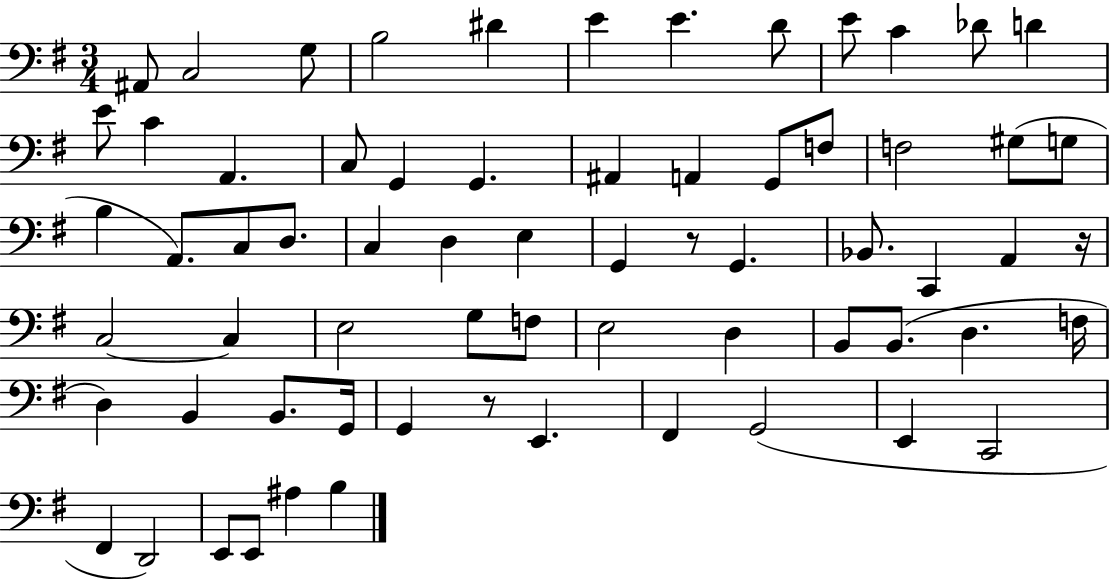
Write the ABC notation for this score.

X:1
T:
M:3/4
L:1/8
K:G clef=bass
^A,, C,4 G, | B,4 ^D2 | E2 E3 D | E C2 _D =D2 |
E C2 A,,3 | C, G,,2 G,,3 | ^A,,2 =A,,2 G,, =F, | =F,4 (^G, =G, |
B,2 A,,3/2) C, D,3/2 | C,2 D,2 E,2 | G,,2 z G,,3 | _B,,3/2 C,,2 A,,2 z/2 |
C,4- C,2 | E,4 G, =F, | E,4 D,2 | B,, (B,,3/2 D,3 =F,/2 |
D,2) B,,2 B,,3/2 G,,/2 | G,,2 z E,,3 | F,,2 (G,,4 | E,,2 C,,4 |
F,,2 D,,4) | E,, E,, ^A,2 B,2 |]